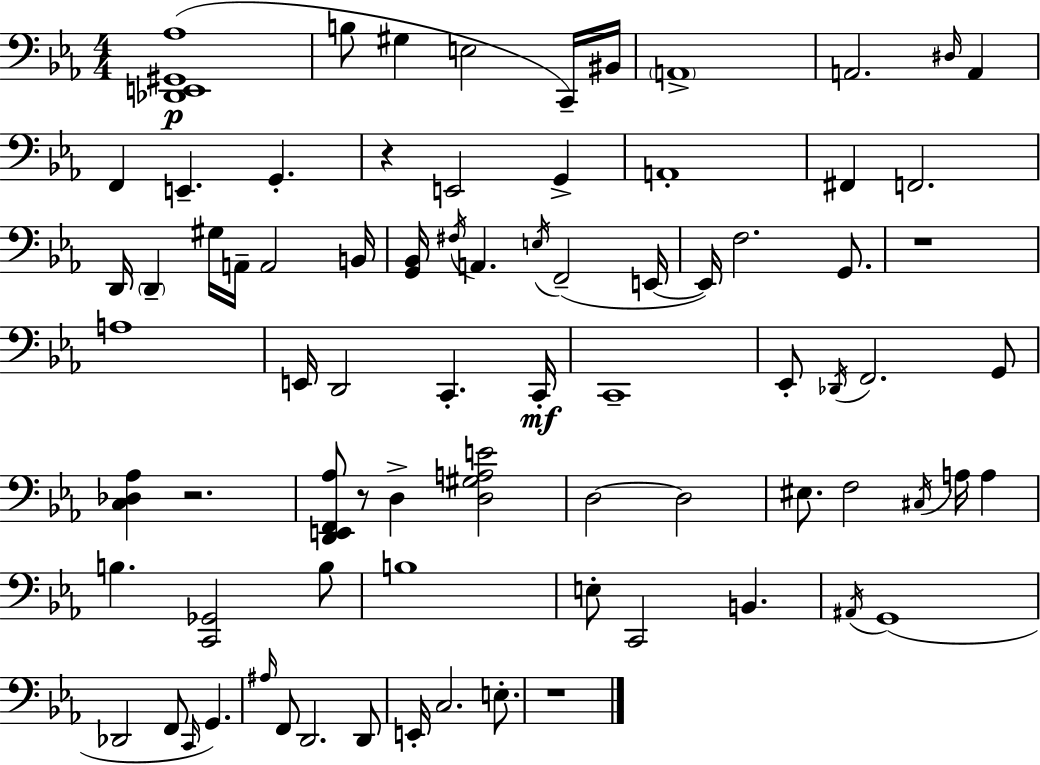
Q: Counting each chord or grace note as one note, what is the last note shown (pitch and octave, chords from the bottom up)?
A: E3